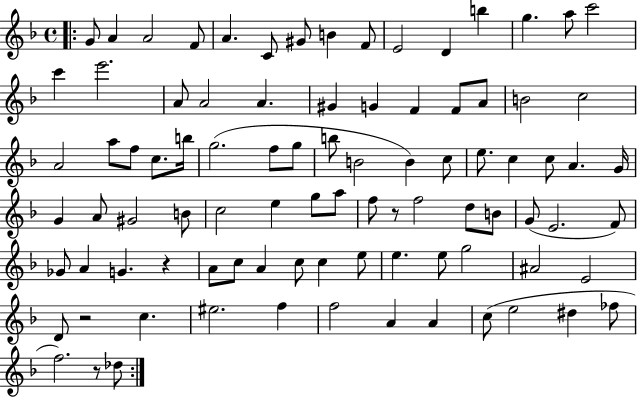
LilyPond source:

{
  \clef treble
  \time 4/4
  \defaultTimeSignature
  \key f \major
  \repeat volta 2 { \bar ".|:" g'8 a'4 a'2 f'8 | a'4. c'8 gis'8 b'4 f'8 | e'2 d'4 b''4 | g''4. a''8 c'''2 | \break c'''4 e'''2. | a'8 a'2 a'4. | gis'4 g'4 f'4 f'8 a'8 | b'2 c''2 | \break a'2 a''8 f''8 c''8. b''16 | g''2.( f''8 g''8 | b''8 b'2 b'4) c''8 | e''8. c''4 c''8 a'4. g'16 | \break g'4 a'8 gis'2 b'8 | c''2 e''4 g''8 a''8 | f''8 r8 f''2 d''8 b'8 | g'8( e'2. f'8) | \break ges'8 a'4 g'4. r4 | a'8 c''8 a'4 c''8 c''4 e''8 | e''4. e''8 g''2 | ais'2 e'2 | \break d'8 r2 c''4. | eis''2. f''4 | f''2 a'4 a'4 | c''8( e''2 dis''4 fes''8 | \break f''2.) r8 des''8 | }
}